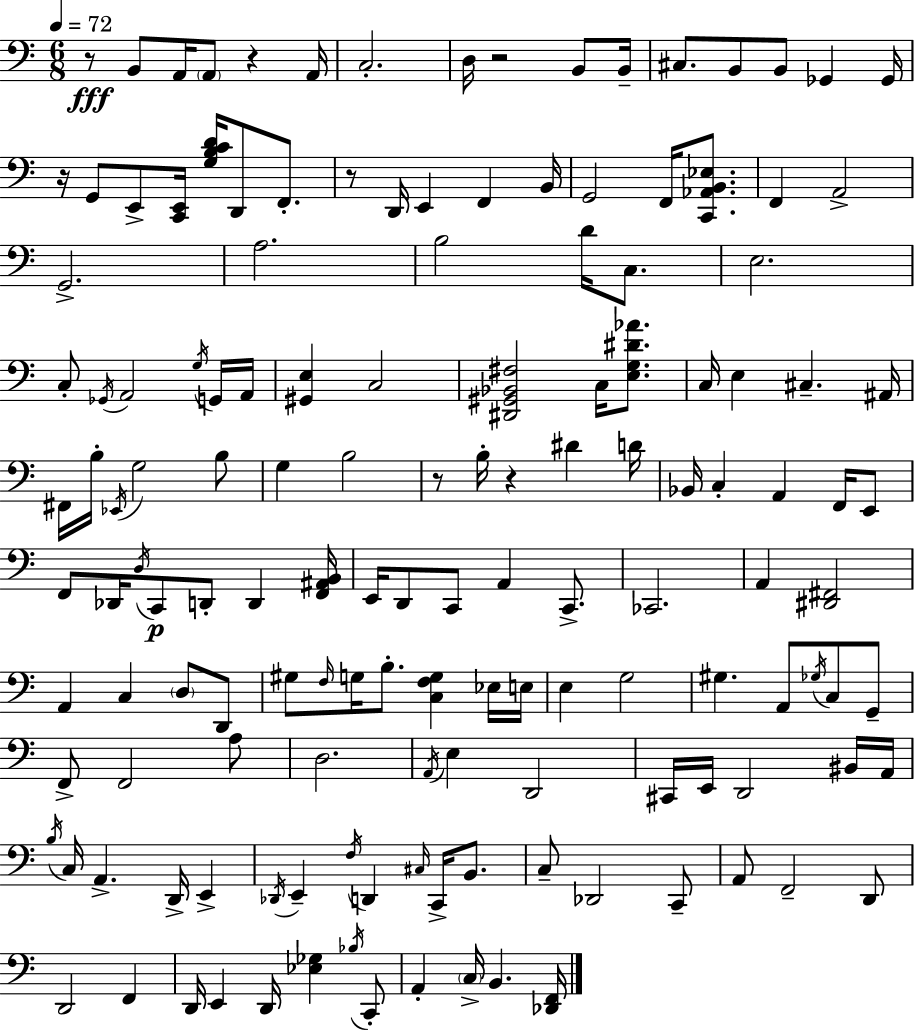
R/e B2/e A2/s A2/e R/q A2/s C3/h. D3/s R/h B2/e B2/s C#3/e. B2/e B2/e Gb2/q Gb2/s R/s G2/e E2/e [C2,E2]/s [G3,B3,C4,D4]/s D2/e F2/e. R/e D2/s E2/q F2/q B2/s G2/h F2/s [C2,Ab2,B2,Eb3]/e. F2/q A2/h G2/h. A3/h. B3/h D4/s C3/e. E3/h. C3/e {Gb2/s} A2/h {G3/s} G2/s A2/s [G#2,E3]/q C3/h [D#2,G#2,Bb2,F#3]/h C3/s [E3,G3,D#4,Ab4]/e. C3/s E3/q C#3/q. A#2/s F#2/s B3/s {Eb2/s} G3/h B3/e G3/q B3/h R/e B3/s R/q D#4/q D4/s Bb2/s C3/q A2/q F2/s E2/e F2/e Db2/s {D3/s} C2/e D2/e D2/q [F2,A#2,B2]/s E2/s D2/e C2/e A2/q C2/e. Cb2/h. A2/q [D#2,F#2]/h A2/q C3/q D3/e D2/e G#3/e {F3/s} G3/s B3/e. [C3,F3,G3]/q Eb3/s E3/s E3/q G3/h G#3/q. A2/e {Gb3/s} C3/e G2/e F2/e F2/h A3/e D3/h. {A2/s} E3/q D2/h C#2/s E2/s D2/h B#2/s A2/s {B3/s} C3/s A2/q. D2/s E2/q {Db2/s} E2/q {F3/s} D2/q {C#3/s} C2/s B2/e. C3/e Db2/h C2/e A2/e F2/h D2/e D2/h F2/q D2/s E2/q D2/s [Eb3,Gb3]/q {Bb3/s} C2/e A2/q C3/s B2/q. [Db2,F2]/s